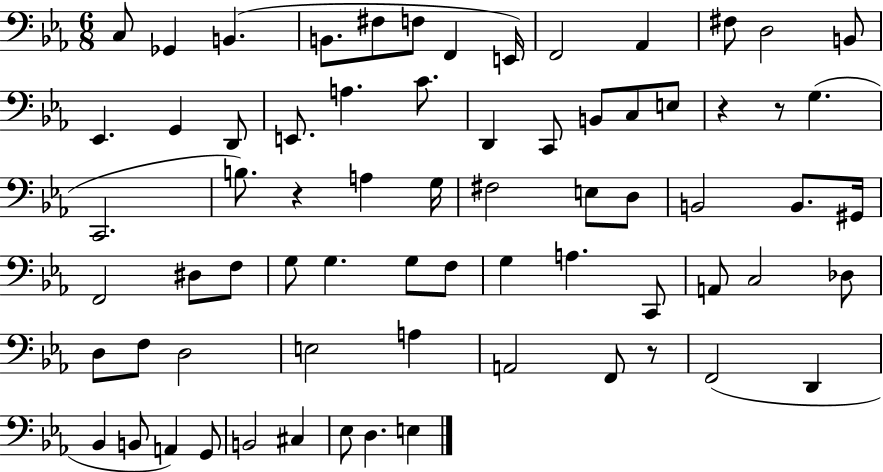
{
  \clef bass
  \numericTimeSignature
  \time 6/8
  \key ees \major
  c8 ges,4 b,4.( | b,8. fis8 f8 f,4 e,16) | f,2 aes,4 | fis8 d2 b,8 | \break ees,4. g,4 d,8 | e,8. a4. c'8. | d,4 c,8 b,8 c8 e8 | r4 r8 g4.( | \break c,2. | b8.) r4 a4 g16 | fis2 e8 d8 | b,2 b,8. gis,16 | \break f,2 dis8 f8 | g8 g4. g8 f8 | g4 a4. c,8 | a,8 c2 des8 | \break d8 f8 d2 | e2 a4 | a,2 f,8 r8 | f,2( d,4 | \break bes,4 b,8 a,4) g,8 | b,2 cis4 | ees8 d4. e4 | \bar "|."
}